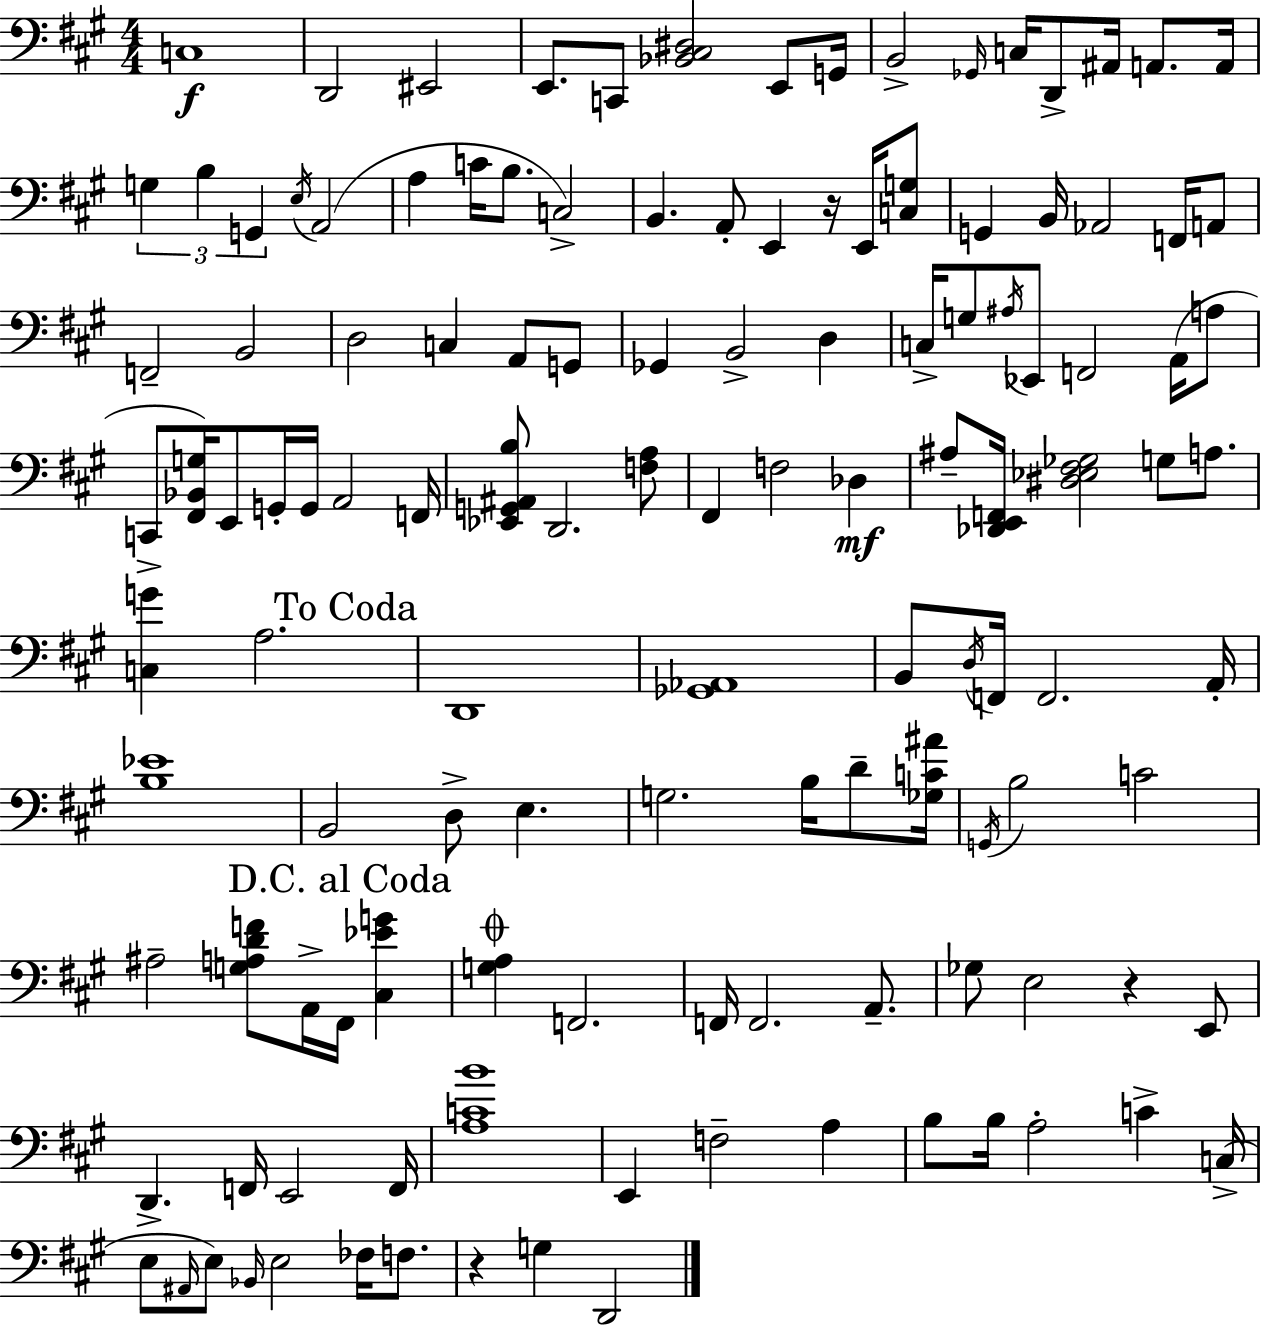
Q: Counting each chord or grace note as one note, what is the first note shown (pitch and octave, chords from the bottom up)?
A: C3